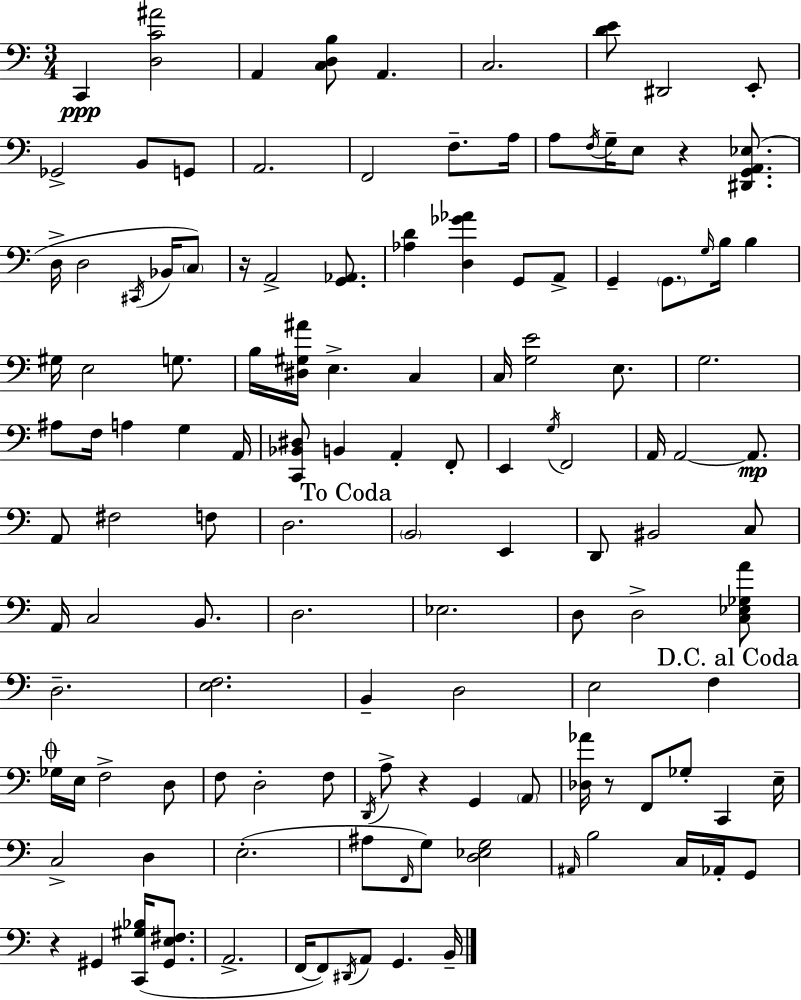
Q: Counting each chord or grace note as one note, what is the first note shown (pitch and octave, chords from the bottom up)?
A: C2